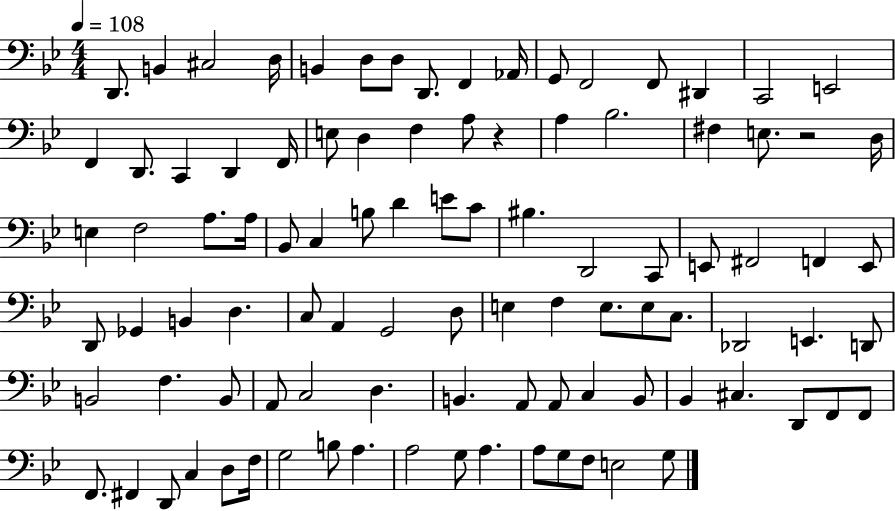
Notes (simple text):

D2/e. B2/q C#3/h D3/s B2/q D3/e D3/e D2/e. F2/q Ab2/s G2/e F2/h F2/e D#2/q C2/h E2/h F2/q D2/e. C2/q D2/q F2/s E3/e D3/q F3/q A3/e R/q A3/q Bb3/h. F#3/q E3/e. R/h D3/s E3/q F3/h A3/e. A3/s Bb2/e C3/q B3/e D4/q E4/e C4/e B#3/q. D2/h C2/e E2/e F#2/h F2/q E2/e D2/e Gb2/q B2/q D3/q. C3/e A2/q G2/h D3/e E3/q F3/q E3/e. E3/e C3/e. Db2/h E2/q. D2/e B2/h F3/q. B2/e A2/e C3/h D3/q. B2/q. A2/e A2/e C3/q B2/e Bb2/q C#3/q. D2/e F2/e F2/e F2/e. F#2/q D2/e C3/q D3/e F3/s G3/h B3/e A3/q. A3/h G3/e A3/q. A3/e G3/e F3/e E3/h G3/e